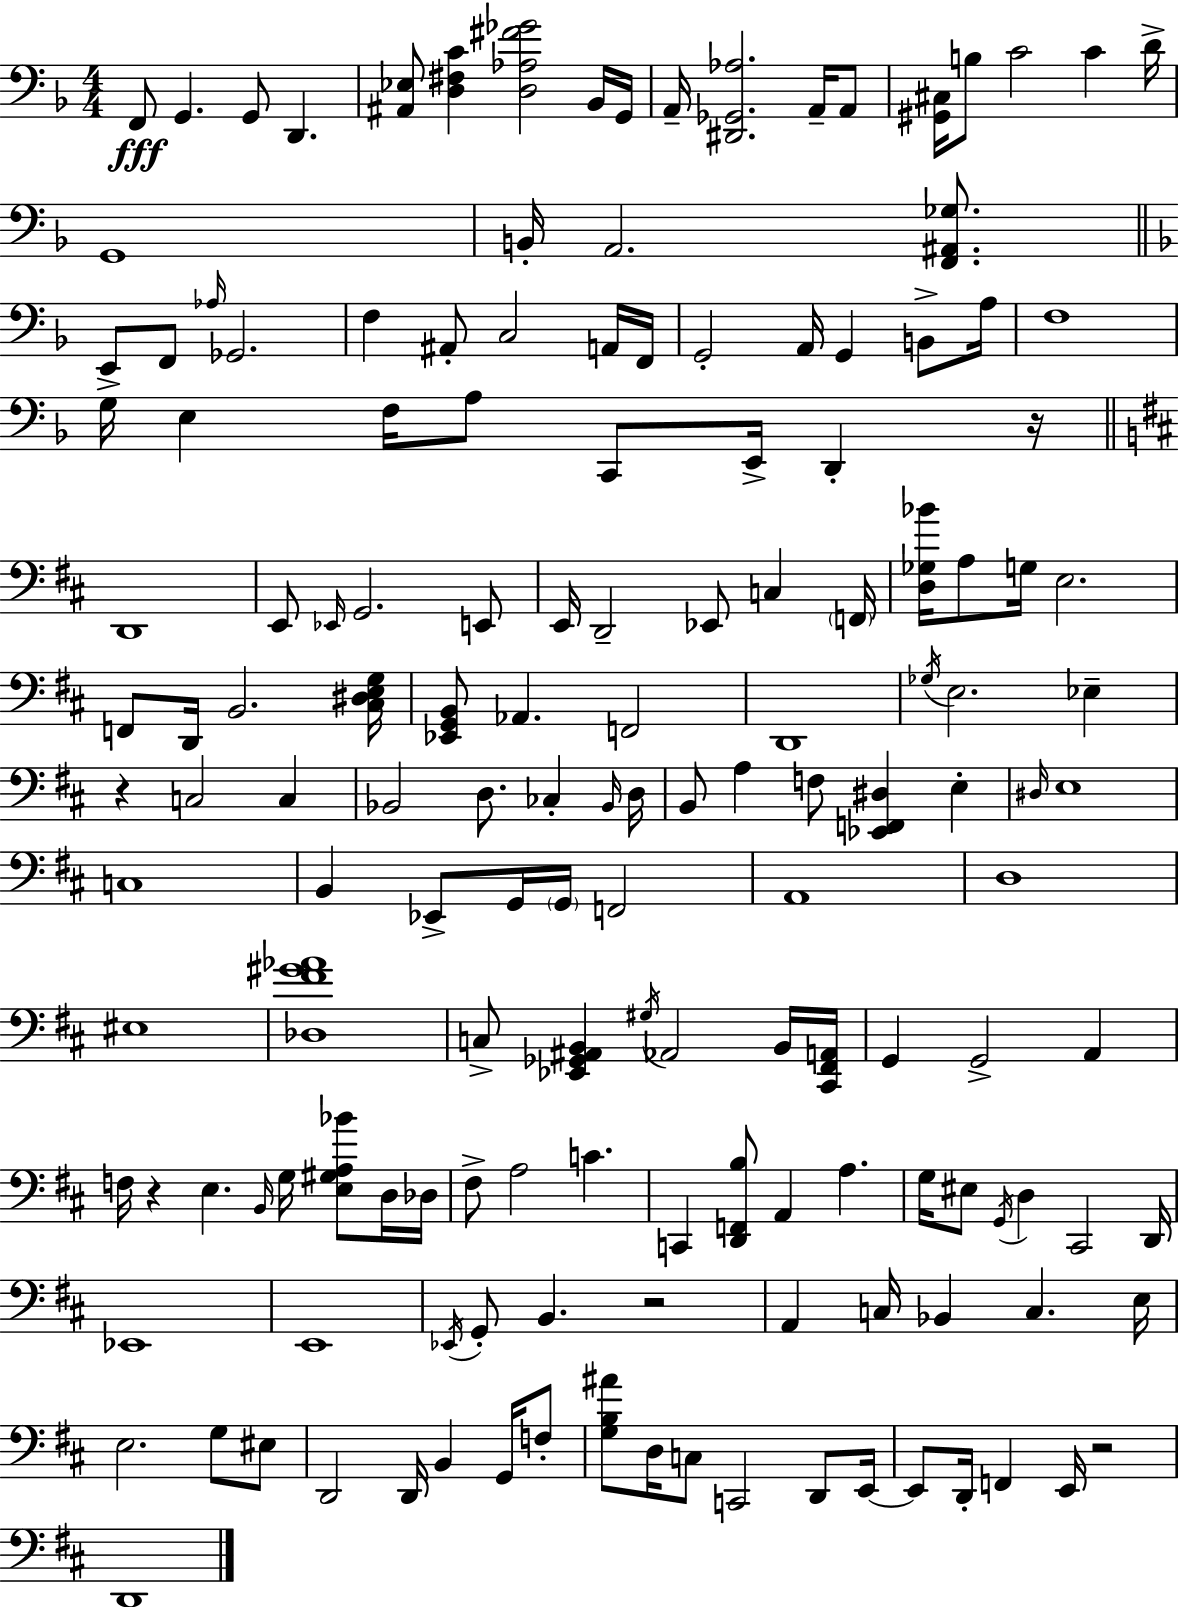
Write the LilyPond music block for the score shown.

{
  \clef bass
  \numericTimeSignature
  \time 4/4
  \key f \major
  f,8\fff g,4. g,8 d,4. | <ais, ees>8 <d fis c'>4 <d aes fis' ges'>2 bes,16 g,16 | a,16-- <dis, ges, aes>2. a,16-- a,8 | <gis, cis>16 b8 c'2 c'4 d'16-> | \break g,1 | b,16-. a,2. <f, ais, ges>8. | \bar "||" \break \key f \major e,8-> f,8 \grace { aes16 } ges,2. | f4 ais,8-. c2 a,16 f,16 | g,2-. a,16 g,4 b,8-> a16 | f1 | \break g16 e4 f16 a8 c,8 e,16-> d,4-. r16 | \bar "||" \break \key d \major d,1 | e,8 \grace { ees,16 } g,2. e,8 | e,16 d,2-- ees,8 c4 \parenthesize f,16 | <d ges bes'>16 a8 g16 e2. | \break f,8 d,16 b,2. <cis dis e g>16 | <ees, g, b,>8 aes,4. f,2 | d,1 | \acciaccatura { ges16 } e2. ees4-- | \break r4 c2 c4 | bes,2 d8. ces4-. \grace { bes,16 } d16 | b,8 a4 f8 <ees, f, dis>4 e4-. | \grace { dis16 } e1 | \break c1 | b,4 ees,8-> g,16 \parenthesize g,16 f,2 | a,1 | d1 | \break eis1 | <des fis' gis' aes'>1 | c8-> <ees, ges, ais, b,>4 \acciaccatura { gis16 } aes,2 b,16 <cis, fis, a,>16 | g,4 g,2-> a,4 | \break f16 r4 e4. \grace { b,16 } g16 <e gis a bes'>8 d16 des16 | fis8-> a2 c'4. | c,4 <d, f, b>8 a,4 a4. | g16 eis8 \acciaccatura { g,16 } d4 cis,2 d,16 | \break ees,1 | e,1 | \acciaccatura { ees,16 } g,8-. b,4. r2 | a,4 c16 bes,4 c4. e16 | \break e2. g8 eis8 | d,2 d,16 b,4 g,16 f8-. | <g b ais'>8 d16 c8 c,2 d,8 e,16~ | e,8 d,16-. f,4 e,16 r2 | \break d,1 | \bar "|."
}